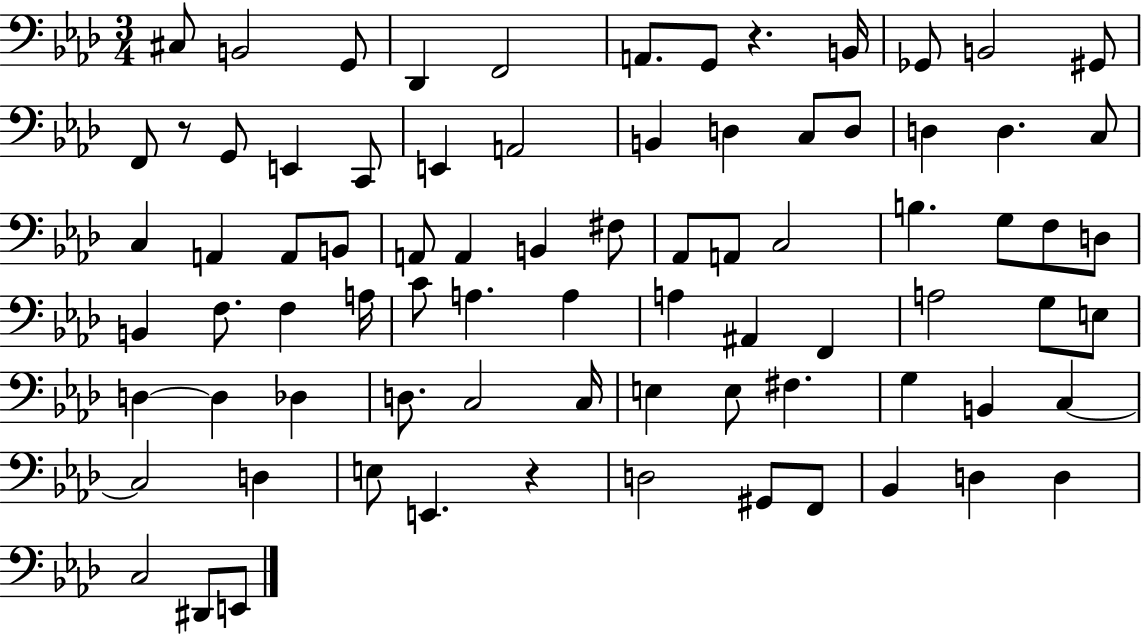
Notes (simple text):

C#3/e B2/h G2/e Db2/q F2/h A2/e. G2/e R/q. B2/s Gb2/e B2/h G#2/e F2/e R/e G2/e E2/q C2/e E2/q A2/h B2/q D3/q C3/e D3/e D3/q D3/q. C3/e C3/q A2/q A2/e B2/e A2/e A2/q B2/q F#3/e Ab2/e A2/e C3/h B3/q. G3/e F3/e D3/e B2/q F3/e. F3/q A3/s C4/e A3/q. A3/q A3/q A#2/q F2/q A3/h G3/e E3/e D3/q D3/q Db3/q D3/e. C3/h C3/s E3/q E3/e F#3/q. G3/q B2/q C3/q C3/h D3/q E3/e E2/q. R/q D3/h G#2/e F2/e Bb2/q D3/q D3/q C3/h D#2/e E2/e